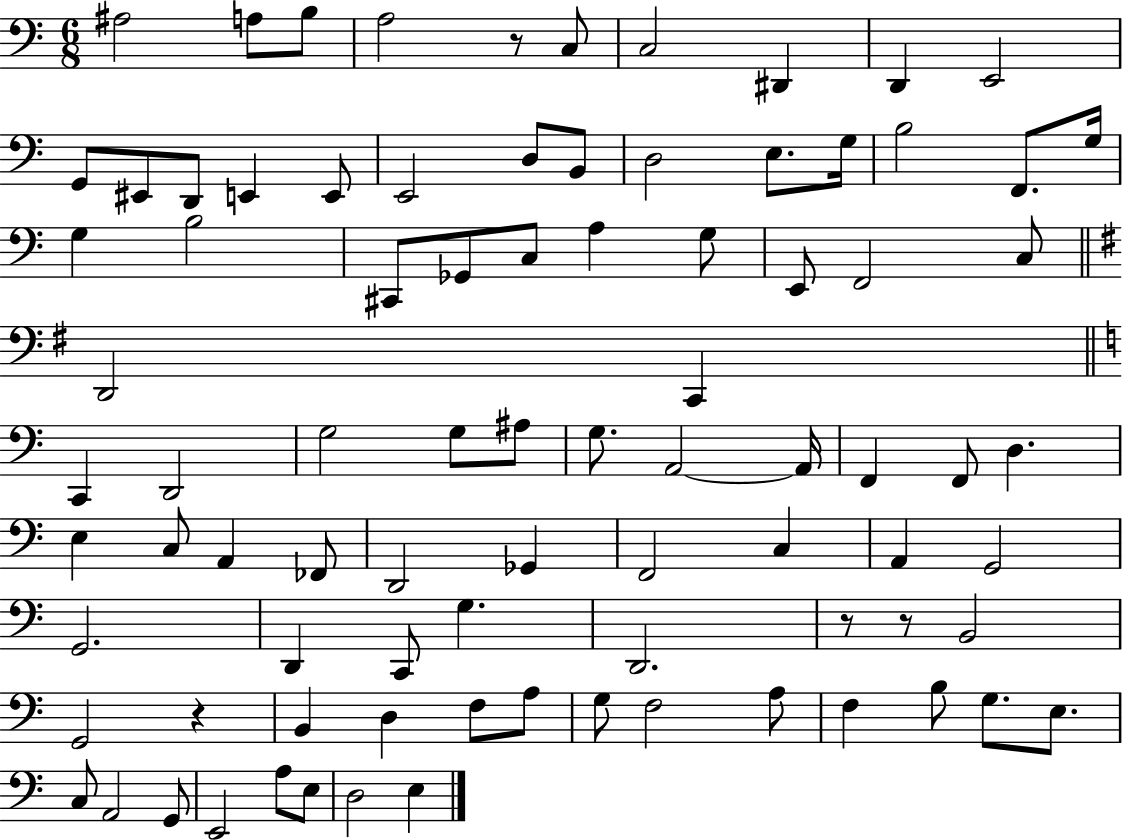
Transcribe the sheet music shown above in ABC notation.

X:1
T:
M:6/8
L:1/8
K:C clef=bass
^A,4 =A, B, | A,4 z C, | C,4 ^D,,2 | D,,2 E,,4 |
G,, ^E,, D,, =E,,2 =E,, | E,,4 D, B,, | D,4 E,3/2 G,/2 | B,4 F,,3/2 G,/2 |
G,2 B,4 | ^C,, _G,, =C, A,2 =G, | E,, F,,4 C, ||
K:G clef=bass
D,,4 C,,2 ||
K:C clef=bass
C,,2 D,,4 | G,4 G, ^A, | G,3/2 A,,4- A,,/2 | F,,2 F,, D,3 |
E,2 C, A,,2 _F,, | D,,4 _G,,2 | F,,4 C,2 | A,,2 G,,4 |
G,,6 | D,,2 C,, G,3 | D,,6 | z z B,,4 |
G,,4 z2 | B,,2 D,2 F, A, | G, F,4 A, | F,2 B, G,3/2 E,3/2 |
C, A,,4 G,, | E,,4 A, E, | D,4 E,2 |]